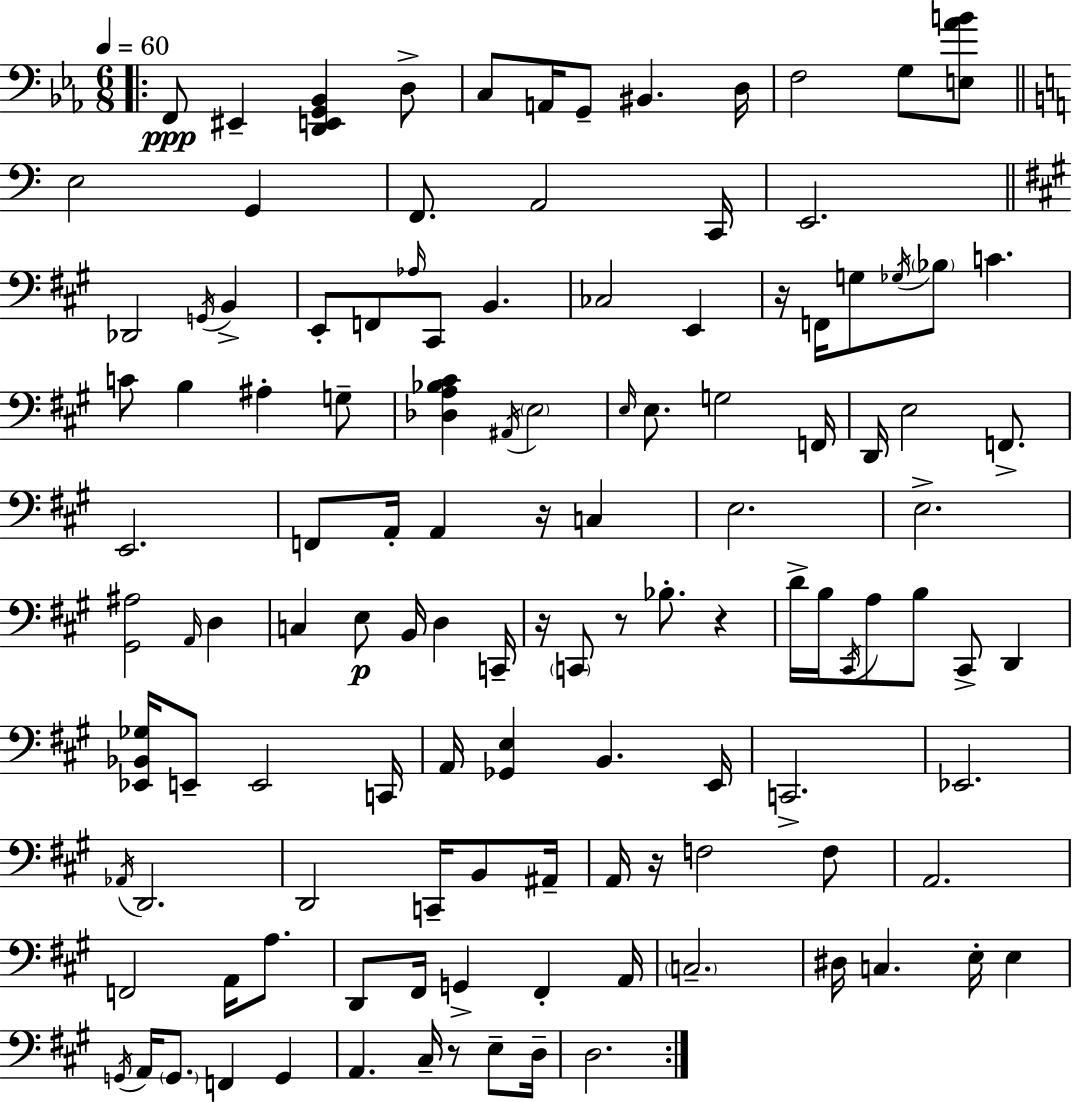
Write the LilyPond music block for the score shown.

{
  \clef bass
  \numericTimeSignature
  \time 6/8
  \key c \minor
  \tempo 4 = 60
  \repeat volta 2 { \bar ".|:" f,8\ppp eis,4-- <d, e, g, bes,>4 d8-> | c8 a,16 g,8-- bis,4. d16 | f2 g8 <e aes' b'>8 | \bar "||" \break \key c \major e2 g,4 | f,8. a,2 c,16 | e,2. | \bar "||" \break \key a \major des,2 \acciaccatura { g,16 } b,4-> | e,8-. f,8 \grace { aes16 } cis,8 b,4. | ces2 e,4 | r16 f,16 g8 \acciaccatura { ges16 } \parenthesize bes8 c'4. | \break c'8 b4 ais4-. g8-- | <des a bes cis'>4 \acciaccatura { ais,16 } \parenthesize e2 | \grace { e16 } e8. g2 f,16 | d,16 e2 f,8.-> | \break e,2. | f,8 a,16-. a,4 r16 c4 | e2. | e2.-> | \break <gis, ais>2 \grace { a,16 } d4 | c4 e8\p b,16 d4 c,16-- | r16 \parenthesize c,8 r8 bes8.-. r4 | d'16-> b16 \acciaccatura { cis,16 } a8 b8 cis,8-> d,4 | \break <ees, bes, ges>16 e,8-- e,2 c,16 | a,16 <ges, e>4 b,4. e,16 | c,2.-> | ees,2. | \break \acciaccatura { aes,16 } d,2. | d,2 c,16-- b,8 ais,16-- | a,16 r16 f2 f8 | a,2. | \break f,2 a,16 a8. | d,8 fis,16 g,4-> fis,4-. a,16 | \parenthesize c2.-- | dis16 c4. e16-. e4 | \break \acciaccatura { g,16 } a,16 \parenthesize g,8. f,4 g,4 | a,4. cis16-- r8 e8-- d16-- | d2. | }
}